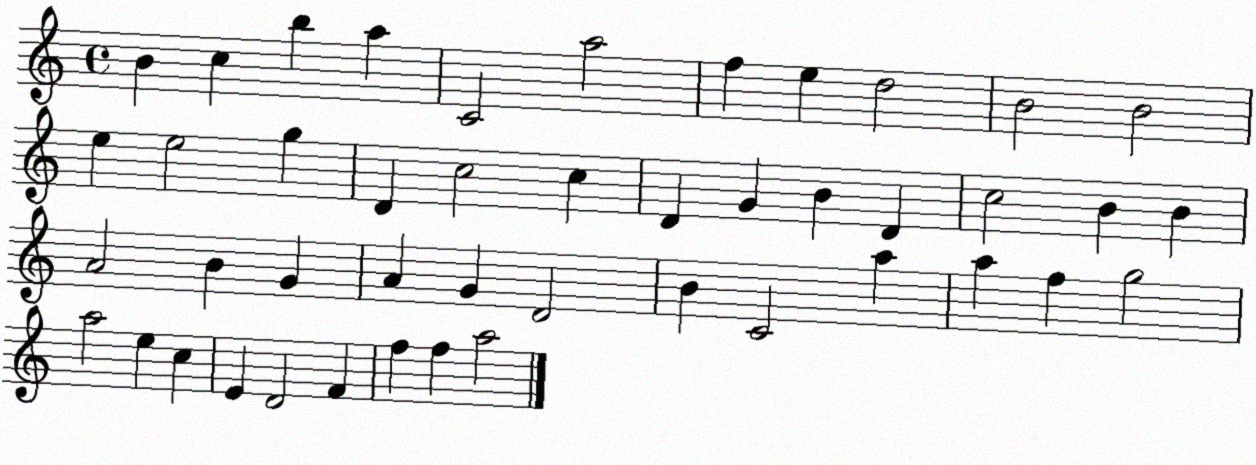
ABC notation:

X:1
T:
M:C
L:1/8
K:C
B2 c2 b2 a2 | C4 a4 | f2 e2 d4 | B4 B4 |
e2 e4 g2 | D2 c4 c2 | D2 G2 B2 D2 | c4 B2 B2 |
A4 B2 G2 | A2 G2 D4 | B2 C4 a2 | a2 f2 g4 |
a4 e2 c2 | E2 D4 F2 | f2 f2 a4 |]